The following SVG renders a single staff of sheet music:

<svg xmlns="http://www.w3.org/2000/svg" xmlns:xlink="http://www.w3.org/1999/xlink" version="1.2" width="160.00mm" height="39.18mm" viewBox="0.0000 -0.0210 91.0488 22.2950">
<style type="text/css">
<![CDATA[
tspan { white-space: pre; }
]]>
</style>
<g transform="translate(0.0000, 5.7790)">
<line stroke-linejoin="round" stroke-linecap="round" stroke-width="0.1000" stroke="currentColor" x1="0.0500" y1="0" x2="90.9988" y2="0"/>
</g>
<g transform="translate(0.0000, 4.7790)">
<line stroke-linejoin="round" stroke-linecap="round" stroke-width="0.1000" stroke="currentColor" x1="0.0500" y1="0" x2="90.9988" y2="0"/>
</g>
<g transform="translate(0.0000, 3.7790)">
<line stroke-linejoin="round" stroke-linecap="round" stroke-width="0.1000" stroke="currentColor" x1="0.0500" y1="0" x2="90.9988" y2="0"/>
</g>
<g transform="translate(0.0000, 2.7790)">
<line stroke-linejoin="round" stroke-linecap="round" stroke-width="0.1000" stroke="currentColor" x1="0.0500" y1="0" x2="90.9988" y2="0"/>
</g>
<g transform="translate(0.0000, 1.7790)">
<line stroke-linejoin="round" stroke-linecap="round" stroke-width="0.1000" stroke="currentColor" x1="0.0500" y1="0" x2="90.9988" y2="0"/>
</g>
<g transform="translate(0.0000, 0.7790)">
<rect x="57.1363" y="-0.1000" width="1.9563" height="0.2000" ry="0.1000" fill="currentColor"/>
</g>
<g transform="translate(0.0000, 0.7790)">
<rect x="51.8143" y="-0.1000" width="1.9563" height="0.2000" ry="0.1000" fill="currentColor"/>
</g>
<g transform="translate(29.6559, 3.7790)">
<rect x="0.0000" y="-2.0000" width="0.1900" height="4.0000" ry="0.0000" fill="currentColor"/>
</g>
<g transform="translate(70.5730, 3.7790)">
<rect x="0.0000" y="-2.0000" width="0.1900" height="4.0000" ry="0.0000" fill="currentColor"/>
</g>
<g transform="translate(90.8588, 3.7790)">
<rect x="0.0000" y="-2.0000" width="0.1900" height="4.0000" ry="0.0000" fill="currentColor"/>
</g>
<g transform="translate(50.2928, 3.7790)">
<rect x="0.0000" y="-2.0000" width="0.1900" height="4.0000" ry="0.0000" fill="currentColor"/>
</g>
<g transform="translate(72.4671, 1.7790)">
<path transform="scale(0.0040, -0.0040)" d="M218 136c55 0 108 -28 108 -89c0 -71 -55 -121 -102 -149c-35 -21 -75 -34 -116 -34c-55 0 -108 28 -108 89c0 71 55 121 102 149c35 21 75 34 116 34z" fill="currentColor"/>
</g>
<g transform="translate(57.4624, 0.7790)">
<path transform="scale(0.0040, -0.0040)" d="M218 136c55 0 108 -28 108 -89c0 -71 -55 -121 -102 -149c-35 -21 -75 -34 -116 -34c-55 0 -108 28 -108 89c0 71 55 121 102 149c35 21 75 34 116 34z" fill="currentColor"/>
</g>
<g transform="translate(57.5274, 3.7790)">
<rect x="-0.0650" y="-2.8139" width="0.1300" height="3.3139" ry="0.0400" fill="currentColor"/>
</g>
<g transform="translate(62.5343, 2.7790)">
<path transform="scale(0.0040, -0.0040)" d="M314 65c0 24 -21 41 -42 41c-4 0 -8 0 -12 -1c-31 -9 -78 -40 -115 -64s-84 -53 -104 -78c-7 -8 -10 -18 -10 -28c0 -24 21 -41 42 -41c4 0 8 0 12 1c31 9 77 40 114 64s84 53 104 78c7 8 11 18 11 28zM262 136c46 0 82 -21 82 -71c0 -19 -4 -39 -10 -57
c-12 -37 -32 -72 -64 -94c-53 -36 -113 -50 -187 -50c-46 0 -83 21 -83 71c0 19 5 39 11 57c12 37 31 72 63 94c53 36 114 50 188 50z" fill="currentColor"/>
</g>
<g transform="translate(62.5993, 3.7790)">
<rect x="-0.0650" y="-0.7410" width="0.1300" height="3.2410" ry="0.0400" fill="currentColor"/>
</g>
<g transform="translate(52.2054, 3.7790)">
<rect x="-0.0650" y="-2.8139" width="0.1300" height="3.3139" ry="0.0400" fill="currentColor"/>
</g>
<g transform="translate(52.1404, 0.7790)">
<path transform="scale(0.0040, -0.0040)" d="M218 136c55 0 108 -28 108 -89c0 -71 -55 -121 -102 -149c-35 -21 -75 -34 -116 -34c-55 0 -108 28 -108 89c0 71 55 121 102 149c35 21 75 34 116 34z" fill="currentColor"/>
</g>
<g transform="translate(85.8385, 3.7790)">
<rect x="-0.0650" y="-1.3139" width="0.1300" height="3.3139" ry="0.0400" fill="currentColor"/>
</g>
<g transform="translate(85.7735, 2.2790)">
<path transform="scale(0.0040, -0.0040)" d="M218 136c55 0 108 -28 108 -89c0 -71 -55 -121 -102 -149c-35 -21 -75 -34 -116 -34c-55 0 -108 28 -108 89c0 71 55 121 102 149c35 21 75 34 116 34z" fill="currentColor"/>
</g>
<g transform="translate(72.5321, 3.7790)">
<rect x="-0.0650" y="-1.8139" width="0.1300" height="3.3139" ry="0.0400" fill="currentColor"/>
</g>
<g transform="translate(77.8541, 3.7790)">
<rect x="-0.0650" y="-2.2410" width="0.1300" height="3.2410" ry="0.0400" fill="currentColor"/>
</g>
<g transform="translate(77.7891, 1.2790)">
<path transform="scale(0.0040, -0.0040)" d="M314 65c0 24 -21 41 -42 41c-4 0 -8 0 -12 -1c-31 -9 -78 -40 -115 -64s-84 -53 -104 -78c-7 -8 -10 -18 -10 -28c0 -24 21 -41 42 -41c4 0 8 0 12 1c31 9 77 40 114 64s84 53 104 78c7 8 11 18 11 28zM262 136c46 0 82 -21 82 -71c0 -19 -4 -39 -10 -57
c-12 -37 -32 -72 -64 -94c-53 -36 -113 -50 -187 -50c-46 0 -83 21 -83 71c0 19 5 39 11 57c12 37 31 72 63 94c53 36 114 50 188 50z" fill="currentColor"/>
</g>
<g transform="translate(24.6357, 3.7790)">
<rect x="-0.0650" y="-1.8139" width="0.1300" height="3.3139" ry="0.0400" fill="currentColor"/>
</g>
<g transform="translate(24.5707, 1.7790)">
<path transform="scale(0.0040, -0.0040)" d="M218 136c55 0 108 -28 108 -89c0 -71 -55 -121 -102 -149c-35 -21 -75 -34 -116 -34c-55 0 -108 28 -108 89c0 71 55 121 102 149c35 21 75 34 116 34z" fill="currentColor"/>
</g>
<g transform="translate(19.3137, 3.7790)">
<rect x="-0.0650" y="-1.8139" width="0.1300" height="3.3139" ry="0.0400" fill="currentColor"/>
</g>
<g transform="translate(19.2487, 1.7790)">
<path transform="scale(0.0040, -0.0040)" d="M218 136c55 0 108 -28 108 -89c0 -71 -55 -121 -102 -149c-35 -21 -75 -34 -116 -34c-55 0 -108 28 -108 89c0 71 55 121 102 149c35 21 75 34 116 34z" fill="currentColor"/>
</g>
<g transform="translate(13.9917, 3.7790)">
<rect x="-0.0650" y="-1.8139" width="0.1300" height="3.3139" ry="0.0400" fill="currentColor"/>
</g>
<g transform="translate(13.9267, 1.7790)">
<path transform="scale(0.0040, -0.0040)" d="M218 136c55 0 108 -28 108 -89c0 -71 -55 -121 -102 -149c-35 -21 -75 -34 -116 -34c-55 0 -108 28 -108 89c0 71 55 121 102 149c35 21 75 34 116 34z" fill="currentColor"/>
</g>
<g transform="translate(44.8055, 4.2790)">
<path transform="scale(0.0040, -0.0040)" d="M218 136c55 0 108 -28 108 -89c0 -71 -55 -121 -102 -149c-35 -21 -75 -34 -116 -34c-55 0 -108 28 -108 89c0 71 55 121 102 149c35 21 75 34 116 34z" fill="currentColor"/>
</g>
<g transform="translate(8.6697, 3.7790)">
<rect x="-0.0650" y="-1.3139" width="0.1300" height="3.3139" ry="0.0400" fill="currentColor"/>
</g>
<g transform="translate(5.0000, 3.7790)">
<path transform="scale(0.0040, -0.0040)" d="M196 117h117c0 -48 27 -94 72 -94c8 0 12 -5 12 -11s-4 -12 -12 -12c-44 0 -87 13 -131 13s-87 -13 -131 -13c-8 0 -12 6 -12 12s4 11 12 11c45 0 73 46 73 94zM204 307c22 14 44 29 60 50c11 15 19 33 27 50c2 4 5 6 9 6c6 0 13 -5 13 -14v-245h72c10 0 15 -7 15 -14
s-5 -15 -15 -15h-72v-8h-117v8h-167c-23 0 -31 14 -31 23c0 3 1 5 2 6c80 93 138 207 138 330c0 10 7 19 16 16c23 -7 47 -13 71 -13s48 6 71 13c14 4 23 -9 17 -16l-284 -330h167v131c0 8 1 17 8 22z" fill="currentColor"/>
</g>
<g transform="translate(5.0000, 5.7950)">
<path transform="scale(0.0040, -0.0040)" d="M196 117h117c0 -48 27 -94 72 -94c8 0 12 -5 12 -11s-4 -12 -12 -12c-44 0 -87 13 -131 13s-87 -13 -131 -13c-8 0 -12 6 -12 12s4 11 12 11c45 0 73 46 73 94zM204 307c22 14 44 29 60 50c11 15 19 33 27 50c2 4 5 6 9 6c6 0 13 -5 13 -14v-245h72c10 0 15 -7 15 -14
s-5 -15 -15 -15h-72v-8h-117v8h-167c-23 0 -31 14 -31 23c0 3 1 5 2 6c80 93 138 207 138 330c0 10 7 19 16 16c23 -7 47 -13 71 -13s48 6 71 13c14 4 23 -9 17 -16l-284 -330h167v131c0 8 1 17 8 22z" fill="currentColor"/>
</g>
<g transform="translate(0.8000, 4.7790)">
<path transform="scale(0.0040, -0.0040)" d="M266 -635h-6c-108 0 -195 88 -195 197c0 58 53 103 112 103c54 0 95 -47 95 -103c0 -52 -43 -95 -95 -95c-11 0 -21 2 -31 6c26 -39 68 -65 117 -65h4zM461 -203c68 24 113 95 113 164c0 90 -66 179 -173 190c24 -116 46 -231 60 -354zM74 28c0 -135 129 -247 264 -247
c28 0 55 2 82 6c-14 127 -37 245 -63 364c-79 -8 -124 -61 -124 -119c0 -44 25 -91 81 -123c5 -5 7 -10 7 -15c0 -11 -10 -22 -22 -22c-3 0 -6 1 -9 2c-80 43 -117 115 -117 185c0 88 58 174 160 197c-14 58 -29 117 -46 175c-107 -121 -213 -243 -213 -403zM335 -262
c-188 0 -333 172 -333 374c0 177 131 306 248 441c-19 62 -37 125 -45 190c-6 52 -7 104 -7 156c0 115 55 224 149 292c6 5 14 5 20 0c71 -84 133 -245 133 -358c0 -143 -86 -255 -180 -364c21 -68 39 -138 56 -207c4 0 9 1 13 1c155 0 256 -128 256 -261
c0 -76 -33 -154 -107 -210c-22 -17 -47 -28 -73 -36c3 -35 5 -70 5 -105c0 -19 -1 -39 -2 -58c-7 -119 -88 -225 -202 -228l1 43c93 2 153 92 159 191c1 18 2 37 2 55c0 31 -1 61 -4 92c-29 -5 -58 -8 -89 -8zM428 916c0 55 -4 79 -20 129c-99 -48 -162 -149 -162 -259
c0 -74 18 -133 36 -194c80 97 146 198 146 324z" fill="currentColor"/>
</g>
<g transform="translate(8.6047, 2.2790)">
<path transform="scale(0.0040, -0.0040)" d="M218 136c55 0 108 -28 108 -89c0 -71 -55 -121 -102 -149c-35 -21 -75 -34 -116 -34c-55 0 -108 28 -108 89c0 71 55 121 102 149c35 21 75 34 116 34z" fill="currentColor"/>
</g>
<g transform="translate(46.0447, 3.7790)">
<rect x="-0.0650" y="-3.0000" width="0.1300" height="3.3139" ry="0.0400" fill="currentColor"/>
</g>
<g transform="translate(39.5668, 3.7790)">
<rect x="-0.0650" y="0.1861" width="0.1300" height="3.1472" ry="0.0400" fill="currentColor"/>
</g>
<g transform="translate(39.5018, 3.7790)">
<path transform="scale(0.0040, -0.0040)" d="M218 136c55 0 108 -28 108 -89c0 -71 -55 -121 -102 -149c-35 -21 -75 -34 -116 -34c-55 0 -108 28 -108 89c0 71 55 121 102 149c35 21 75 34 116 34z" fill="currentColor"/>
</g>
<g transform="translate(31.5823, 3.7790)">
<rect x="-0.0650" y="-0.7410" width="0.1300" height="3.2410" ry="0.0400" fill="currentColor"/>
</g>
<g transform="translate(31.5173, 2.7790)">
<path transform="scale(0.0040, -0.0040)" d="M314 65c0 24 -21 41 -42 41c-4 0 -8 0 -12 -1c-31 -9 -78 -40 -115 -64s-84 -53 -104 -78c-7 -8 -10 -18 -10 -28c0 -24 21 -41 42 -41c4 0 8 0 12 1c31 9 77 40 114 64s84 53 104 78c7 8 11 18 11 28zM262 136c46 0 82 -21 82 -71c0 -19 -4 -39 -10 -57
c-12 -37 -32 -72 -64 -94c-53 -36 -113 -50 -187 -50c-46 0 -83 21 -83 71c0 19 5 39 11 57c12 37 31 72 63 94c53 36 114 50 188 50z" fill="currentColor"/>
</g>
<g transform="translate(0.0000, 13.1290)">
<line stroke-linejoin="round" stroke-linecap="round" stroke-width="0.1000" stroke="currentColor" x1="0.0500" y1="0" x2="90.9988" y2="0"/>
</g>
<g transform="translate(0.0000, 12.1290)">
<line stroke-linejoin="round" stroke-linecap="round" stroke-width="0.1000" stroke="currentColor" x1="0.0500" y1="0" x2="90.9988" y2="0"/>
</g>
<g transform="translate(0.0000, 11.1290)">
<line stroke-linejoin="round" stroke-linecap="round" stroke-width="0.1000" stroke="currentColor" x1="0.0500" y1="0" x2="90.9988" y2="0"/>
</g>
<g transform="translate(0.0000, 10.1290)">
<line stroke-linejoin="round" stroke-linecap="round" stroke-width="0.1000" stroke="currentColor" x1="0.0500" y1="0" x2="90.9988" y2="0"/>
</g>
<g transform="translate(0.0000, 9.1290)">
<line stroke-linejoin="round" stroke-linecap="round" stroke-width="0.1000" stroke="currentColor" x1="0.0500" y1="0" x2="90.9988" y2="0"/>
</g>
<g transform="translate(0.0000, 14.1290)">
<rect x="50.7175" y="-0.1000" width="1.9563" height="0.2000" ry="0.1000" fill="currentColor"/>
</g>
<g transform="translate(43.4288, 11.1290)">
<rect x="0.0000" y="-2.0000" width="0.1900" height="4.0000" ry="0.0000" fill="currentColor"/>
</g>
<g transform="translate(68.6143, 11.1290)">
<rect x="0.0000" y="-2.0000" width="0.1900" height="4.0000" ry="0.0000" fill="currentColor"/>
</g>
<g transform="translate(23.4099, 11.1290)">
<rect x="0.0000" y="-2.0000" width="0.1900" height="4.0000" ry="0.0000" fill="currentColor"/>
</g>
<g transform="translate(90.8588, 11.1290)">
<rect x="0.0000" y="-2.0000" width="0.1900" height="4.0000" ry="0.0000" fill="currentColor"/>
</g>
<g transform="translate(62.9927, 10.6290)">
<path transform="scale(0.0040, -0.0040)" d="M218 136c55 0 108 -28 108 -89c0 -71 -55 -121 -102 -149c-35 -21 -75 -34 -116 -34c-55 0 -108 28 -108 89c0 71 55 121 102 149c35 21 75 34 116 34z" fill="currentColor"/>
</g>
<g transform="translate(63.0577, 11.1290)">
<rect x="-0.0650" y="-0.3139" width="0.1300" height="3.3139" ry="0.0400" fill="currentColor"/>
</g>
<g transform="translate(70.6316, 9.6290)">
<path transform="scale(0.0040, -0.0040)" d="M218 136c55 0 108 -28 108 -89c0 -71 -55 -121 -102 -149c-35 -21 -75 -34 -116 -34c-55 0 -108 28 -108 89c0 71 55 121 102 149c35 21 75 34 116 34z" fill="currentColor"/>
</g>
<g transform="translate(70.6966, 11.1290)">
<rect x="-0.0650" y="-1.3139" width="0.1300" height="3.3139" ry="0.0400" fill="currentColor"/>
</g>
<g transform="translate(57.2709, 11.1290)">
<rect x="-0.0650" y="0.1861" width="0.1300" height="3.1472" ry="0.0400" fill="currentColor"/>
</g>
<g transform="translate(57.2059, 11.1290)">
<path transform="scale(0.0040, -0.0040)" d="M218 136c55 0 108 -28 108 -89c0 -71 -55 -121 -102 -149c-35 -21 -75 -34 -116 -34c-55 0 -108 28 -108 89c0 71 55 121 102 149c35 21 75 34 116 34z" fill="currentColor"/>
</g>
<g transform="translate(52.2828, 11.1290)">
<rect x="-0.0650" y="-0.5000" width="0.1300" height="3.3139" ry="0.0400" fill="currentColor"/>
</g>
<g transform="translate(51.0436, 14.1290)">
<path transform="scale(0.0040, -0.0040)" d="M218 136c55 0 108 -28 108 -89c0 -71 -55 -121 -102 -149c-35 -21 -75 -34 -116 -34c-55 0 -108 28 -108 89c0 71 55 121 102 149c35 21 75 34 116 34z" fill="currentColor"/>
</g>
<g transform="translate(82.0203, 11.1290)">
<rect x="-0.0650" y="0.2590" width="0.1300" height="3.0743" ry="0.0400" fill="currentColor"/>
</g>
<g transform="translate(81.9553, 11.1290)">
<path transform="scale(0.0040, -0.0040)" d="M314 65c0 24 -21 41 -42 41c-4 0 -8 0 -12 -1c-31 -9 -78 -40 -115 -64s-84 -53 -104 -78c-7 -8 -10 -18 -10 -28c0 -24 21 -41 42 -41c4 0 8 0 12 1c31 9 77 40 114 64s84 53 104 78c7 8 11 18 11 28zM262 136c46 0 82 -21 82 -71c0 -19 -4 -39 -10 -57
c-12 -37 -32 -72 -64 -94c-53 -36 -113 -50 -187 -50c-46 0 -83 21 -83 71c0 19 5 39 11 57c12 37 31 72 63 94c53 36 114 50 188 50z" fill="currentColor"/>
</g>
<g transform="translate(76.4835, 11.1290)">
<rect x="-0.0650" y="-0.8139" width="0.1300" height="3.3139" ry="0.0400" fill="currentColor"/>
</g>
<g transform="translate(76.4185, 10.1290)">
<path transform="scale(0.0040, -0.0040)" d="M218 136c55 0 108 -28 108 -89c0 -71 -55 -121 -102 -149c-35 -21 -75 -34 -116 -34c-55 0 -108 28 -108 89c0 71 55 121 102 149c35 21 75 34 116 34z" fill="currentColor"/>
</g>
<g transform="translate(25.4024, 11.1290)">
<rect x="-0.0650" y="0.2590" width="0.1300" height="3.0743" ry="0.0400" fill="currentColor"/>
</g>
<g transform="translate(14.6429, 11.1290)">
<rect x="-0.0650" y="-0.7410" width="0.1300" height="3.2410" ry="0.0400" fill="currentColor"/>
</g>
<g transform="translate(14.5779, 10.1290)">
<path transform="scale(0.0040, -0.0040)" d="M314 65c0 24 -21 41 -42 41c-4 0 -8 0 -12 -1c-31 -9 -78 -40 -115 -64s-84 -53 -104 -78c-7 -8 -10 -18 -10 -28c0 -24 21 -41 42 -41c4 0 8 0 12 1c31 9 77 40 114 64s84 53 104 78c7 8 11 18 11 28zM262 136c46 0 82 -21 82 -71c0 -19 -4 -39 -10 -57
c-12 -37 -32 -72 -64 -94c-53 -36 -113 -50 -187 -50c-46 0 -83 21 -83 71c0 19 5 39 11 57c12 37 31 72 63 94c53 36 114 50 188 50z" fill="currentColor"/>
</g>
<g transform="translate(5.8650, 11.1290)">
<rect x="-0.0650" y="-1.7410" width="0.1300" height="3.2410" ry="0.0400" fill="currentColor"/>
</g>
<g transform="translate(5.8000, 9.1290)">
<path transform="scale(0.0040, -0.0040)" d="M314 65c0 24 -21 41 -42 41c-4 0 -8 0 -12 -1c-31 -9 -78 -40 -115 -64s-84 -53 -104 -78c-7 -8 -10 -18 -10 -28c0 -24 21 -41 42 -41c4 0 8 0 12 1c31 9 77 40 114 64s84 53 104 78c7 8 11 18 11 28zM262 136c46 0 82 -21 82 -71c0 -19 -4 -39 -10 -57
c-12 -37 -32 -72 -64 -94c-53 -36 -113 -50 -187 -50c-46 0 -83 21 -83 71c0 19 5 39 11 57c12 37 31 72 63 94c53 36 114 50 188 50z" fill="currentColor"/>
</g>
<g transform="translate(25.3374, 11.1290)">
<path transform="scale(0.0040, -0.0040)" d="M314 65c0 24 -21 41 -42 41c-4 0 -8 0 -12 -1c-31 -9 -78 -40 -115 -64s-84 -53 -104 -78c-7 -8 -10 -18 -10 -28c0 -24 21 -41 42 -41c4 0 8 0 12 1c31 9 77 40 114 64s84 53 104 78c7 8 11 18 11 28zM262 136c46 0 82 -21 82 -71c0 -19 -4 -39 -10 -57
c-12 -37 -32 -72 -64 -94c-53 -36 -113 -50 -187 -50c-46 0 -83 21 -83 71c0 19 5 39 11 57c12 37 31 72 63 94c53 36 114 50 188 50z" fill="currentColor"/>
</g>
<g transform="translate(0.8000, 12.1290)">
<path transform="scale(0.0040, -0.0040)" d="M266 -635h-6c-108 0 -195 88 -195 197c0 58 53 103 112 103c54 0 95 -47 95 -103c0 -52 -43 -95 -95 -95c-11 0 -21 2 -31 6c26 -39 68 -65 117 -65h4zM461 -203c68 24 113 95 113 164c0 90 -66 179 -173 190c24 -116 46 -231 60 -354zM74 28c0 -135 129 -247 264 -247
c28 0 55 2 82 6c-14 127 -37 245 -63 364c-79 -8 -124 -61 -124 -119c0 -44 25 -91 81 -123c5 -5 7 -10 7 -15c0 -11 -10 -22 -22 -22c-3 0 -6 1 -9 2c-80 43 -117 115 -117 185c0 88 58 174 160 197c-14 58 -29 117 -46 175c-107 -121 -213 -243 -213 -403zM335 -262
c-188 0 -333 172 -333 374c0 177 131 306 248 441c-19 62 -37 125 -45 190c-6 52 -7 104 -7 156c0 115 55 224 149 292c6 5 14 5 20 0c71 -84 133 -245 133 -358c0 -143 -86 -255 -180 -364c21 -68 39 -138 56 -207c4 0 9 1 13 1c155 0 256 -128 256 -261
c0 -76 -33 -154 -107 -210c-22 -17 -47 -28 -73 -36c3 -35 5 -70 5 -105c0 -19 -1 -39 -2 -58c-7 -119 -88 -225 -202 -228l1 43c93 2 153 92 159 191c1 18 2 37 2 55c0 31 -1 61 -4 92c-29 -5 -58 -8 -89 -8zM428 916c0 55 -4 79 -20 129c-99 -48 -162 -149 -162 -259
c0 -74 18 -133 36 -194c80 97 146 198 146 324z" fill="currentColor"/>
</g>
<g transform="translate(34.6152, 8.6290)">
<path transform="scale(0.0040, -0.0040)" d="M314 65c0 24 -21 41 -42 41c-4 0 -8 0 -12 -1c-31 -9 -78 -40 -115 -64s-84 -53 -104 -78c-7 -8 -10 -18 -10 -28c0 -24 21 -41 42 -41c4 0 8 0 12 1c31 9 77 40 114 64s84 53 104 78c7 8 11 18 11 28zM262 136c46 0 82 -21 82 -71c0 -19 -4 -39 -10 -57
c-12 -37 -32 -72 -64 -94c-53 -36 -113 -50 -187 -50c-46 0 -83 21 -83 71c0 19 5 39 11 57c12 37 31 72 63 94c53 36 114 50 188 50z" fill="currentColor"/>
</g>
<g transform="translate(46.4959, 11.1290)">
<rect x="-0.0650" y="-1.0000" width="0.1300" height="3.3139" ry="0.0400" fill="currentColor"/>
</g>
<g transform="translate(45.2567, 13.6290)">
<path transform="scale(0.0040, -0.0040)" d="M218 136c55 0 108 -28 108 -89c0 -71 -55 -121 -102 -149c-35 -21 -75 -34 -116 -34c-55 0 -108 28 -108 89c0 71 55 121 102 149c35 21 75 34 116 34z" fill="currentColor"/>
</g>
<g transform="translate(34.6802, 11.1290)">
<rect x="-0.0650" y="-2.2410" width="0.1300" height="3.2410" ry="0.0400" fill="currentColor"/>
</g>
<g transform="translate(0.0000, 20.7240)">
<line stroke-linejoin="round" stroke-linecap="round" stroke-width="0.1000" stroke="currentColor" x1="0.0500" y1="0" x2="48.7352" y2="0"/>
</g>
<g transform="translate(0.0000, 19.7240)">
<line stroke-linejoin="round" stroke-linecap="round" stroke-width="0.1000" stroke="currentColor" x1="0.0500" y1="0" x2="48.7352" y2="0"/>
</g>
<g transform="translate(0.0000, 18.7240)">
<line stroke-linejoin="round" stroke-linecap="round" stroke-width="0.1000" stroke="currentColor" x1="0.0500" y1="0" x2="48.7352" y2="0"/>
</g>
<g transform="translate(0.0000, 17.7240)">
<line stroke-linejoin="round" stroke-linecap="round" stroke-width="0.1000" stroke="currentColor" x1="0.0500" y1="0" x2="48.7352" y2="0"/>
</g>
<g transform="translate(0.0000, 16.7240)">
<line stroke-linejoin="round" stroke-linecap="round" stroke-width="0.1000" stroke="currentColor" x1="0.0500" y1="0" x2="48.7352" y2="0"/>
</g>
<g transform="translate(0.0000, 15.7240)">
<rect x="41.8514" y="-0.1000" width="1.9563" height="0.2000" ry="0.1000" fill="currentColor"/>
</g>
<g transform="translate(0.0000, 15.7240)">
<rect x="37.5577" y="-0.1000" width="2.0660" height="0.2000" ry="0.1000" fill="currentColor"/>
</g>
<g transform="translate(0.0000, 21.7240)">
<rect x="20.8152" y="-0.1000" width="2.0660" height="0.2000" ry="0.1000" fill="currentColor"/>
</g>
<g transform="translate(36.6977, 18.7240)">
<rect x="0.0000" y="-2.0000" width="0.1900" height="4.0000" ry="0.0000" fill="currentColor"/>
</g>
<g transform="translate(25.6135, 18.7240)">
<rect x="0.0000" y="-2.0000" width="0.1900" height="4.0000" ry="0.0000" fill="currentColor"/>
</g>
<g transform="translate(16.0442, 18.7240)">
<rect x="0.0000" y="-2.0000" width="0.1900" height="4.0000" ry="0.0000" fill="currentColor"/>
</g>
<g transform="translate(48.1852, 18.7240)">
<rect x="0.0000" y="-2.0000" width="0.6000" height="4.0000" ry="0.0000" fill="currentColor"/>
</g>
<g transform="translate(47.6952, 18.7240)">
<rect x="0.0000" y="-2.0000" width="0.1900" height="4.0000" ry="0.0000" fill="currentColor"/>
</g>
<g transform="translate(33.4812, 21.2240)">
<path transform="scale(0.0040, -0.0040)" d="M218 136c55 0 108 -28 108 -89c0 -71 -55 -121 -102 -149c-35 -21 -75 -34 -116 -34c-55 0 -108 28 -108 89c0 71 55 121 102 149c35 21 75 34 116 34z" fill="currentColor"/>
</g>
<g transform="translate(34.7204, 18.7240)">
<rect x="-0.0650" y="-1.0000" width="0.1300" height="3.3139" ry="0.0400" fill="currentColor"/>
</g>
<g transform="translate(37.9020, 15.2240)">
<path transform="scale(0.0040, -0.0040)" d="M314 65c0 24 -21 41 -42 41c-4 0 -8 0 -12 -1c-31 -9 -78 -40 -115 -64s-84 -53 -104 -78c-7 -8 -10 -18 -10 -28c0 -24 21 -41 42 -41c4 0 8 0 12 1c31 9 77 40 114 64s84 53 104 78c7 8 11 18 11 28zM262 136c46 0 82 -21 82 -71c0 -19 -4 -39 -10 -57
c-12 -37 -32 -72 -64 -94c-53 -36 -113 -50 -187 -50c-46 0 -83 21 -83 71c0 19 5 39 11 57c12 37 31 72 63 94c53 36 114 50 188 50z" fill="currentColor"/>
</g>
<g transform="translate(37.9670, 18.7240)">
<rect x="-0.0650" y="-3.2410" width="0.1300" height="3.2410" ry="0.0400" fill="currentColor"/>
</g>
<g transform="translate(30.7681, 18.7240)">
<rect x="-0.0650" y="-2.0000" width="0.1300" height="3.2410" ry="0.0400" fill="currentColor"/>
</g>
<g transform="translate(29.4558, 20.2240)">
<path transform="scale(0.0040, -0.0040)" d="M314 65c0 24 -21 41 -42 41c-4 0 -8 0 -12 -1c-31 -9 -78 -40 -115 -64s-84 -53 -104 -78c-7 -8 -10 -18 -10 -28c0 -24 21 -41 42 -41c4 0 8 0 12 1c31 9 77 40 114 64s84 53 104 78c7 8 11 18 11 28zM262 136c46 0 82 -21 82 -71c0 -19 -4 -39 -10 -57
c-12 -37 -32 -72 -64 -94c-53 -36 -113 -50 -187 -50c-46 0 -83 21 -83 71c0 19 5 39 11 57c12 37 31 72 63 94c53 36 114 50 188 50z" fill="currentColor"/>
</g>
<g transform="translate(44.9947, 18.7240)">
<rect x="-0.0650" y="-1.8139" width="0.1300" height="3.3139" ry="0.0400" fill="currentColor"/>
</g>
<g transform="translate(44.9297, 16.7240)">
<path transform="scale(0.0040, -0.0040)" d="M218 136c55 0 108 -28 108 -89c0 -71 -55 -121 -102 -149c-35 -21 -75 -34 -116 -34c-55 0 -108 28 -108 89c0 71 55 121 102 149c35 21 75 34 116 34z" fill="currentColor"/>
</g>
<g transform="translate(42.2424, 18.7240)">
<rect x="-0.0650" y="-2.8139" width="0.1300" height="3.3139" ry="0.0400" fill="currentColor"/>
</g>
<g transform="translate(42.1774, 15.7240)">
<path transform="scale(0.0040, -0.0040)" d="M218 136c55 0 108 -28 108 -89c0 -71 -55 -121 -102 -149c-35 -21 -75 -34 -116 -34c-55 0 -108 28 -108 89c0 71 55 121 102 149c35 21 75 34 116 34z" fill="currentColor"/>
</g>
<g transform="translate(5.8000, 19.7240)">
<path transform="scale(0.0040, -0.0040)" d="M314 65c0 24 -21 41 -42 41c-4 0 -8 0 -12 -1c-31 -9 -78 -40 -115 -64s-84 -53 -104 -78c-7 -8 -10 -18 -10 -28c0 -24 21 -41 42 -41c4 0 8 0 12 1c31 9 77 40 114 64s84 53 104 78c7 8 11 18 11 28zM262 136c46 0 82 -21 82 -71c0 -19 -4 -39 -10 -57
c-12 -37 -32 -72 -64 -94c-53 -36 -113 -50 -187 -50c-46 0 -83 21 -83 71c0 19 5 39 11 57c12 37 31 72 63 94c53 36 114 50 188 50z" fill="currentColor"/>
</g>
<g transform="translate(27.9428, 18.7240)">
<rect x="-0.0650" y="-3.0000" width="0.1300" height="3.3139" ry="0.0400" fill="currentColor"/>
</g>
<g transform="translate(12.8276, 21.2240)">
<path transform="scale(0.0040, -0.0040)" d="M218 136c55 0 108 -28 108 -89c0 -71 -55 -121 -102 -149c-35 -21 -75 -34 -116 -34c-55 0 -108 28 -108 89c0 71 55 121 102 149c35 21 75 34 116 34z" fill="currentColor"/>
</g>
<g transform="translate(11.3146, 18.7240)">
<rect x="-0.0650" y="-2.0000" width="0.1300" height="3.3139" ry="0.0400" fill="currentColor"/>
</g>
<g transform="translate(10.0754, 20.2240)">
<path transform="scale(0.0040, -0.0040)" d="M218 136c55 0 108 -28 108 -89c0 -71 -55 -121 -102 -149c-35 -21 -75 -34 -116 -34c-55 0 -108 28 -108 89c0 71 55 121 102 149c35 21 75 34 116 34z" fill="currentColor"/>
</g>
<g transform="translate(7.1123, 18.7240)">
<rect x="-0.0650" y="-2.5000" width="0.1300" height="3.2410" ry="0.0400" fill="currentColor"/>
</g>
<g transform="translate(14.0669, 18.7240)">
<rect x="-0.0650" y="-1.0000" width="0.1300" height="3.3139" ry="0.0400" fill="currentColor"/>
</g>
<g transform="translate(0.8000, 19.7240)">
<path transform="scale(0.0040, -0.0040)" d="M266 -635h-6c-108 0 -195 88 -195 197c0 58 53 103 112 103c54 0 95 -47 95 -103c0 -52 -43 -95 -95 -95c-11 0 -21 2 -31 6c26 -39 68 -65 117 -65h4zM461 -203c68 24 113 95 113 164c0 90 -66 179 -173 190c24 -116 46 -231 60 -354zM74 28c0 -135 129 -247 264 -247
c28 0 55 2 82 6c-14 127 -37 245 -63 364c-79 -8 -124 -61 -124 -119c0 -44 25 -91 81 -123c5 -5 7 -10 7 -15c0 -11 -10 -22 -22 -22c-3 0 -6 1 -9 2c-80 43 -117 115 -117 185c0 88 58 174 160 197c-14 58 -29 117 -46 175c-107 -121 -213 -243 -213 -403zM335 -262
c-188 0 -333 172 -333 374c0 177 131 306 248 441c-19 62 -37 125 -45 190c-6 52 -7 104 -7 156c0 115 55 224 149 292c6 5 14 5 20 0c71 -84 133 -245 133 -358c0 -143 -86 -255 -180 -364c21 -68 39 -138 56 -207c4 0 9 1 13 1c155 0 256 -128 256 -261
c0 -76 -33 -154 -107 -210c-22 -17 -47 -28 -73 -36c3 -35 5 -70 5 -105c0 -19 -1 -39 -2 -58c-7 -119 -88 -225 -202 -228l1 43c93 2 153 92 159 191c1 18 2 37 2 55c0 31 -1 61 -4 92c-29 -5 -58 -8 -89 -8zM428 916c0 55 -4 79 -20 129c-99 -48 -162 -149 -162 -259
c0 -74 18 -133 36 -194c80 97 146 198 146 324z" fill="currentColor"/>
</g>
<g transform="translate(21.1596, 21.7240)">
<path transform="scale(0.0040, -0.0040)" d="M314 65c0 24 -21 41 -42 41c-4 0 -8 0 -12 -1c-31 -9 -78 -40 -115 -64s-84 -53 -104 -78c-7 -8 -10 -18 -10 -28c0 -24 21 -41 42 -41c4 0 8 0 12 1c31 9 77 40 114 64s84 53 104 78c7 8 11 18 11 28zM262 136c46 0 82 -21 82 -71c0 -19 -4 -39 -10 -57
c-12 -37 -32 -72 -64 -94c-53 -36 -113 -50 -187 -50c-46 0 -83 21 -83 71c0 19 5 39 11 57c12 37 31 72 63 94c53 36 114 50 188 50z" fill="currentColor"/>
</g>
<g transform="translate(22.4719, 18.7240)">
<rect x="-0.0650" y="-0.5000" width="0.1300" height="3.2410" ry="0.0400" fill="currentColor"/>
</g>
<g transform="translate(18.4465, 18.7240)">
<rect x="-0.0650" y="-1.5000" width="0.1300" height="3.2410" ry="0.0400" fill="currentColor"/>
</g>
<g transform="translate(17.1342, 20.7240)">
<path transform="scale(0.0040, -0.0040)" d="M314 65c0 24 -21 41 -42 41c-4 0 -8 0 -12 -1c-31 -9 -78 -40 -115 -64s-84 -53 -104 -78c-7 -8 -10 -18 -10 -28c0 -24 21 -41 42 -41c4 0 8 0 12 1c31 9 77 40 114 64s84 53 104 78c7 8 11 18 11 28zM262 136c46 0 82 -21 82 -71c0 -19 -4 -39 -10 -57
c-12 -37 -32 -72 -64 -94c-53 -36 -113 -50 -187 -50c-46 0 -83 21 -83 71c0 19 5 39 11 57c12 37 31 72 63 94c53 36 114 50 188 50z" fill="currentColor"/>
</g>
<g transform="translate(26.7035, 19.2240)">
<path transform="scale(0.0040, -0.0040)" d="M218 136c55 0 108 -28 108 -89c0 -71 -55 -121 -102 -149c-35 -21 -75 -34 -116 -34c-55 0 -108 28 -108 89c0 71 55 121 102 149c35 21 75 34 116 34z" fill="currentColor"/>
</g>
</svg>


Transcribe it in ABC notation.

X:1
T:
M:4/4
L:1/8
K:C
e2 f2 f2 f2 | d4 B2 A2 | a2 a2 d4 | f2 g4 e2 |
f4 d4 | B4 g4 | D2 C2 B2 c2 | e2 d2 B4 |
G4 F2 D2 | E4 C4 | A2 F4 D2 | b4 a2 f2 |]